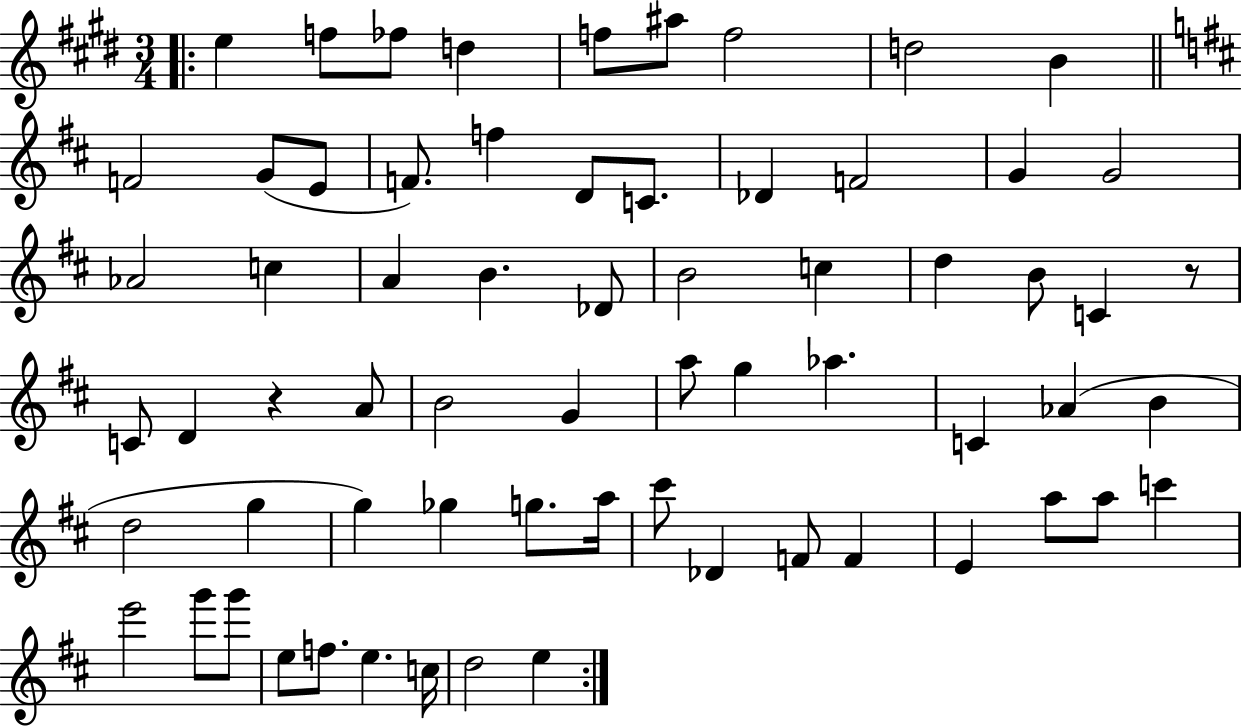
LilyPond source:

{
  \clef treble
  \numericTimeSignature
  \time 3/4
  \key e \major
  \repeat volta 2 { \bar ".|:" e''4 f''8 fes''8 d''4 | f''8 ais''8 f''2 | d''2 b'4 | \bar "||" \break \key d \major f'2 g'8( e'8 | f'8.) f''4 d'8 c'8. | des'4 f'2 | g'4 g'2 | \break aes'2 c''4 | a'4 b'4. des'8 | b'2 c''4 | d''4 b'8 c'4 r8 | \break c'8 d'4 r4 a'8 | b'2 g'4 | a''8 g''4 aes''4. | c'4 aes'4( b'4 | \break d''2 g''4 | g''4) ges''4 g''8. a''16 | cis'''8 des'4 f'8 f'4 | e'4 a''8 a''8 c'''4 | \break e'''2 g'''8 g'''8 | e''8 f''8. e''4. c''16 | d''2 e''4 | }
}